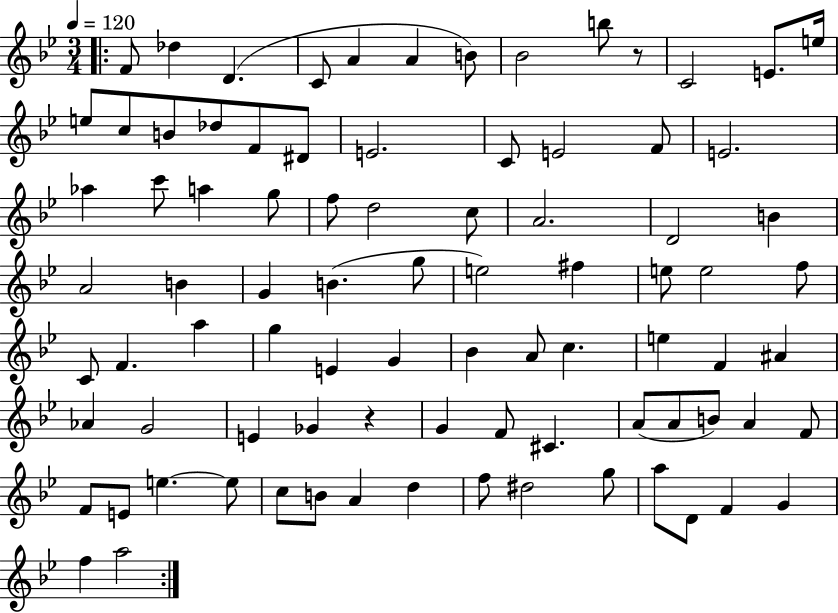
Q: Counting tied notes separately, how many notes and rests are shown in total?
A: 86